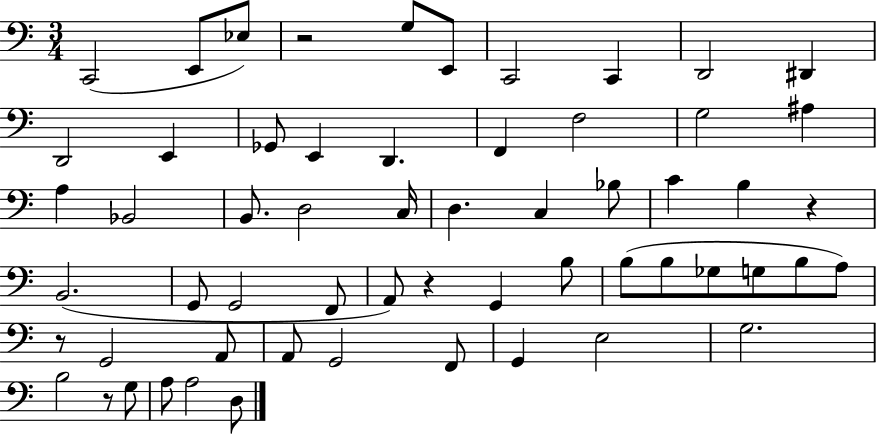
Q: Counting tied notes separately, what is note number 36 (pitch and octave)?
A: B3